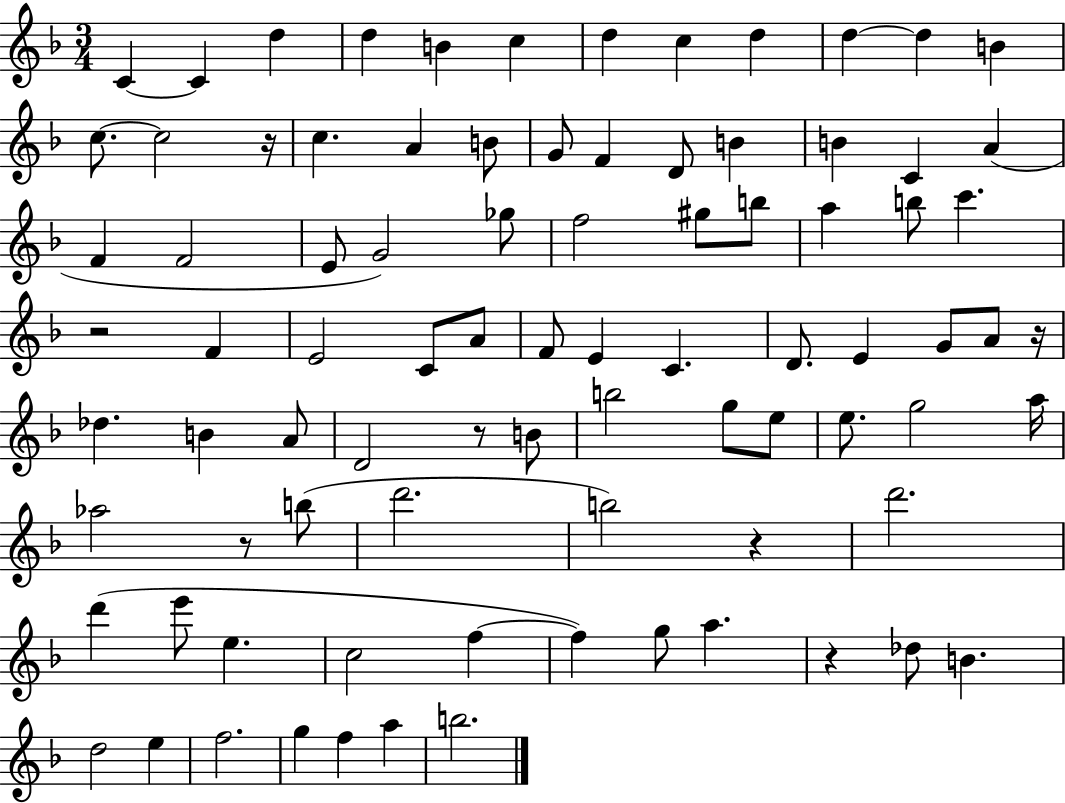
X:1
T:
M:3/4
L:1/8
K:F
C2- C2 d2 | d2 =B2 c2 | d2 c2 d2 | d2- d2 =B2 |
c3/2- c4 z/2 | c3 A2 =B | G F2 D =B2 | =B2 C2 (A2 |
F2 F4 | E G4) _g | f4 ^g =b | a2 =b c'3 |
z4 F2 | E4 C A | F E2 C3 | D3/2 E2 G A z/2 |
_d3 =B2 A | D4 z =B | =b4 g e | e3/2 g4 a/2 |
_a4 z (=b | d'6 | =b4) z2 | d'6 |
(d'2 e' e3 | c4 f2- | f2) g a3 | z2 _d =B3 |
d4 e2 | f6 | g2 f2 a2 | =b6 |]